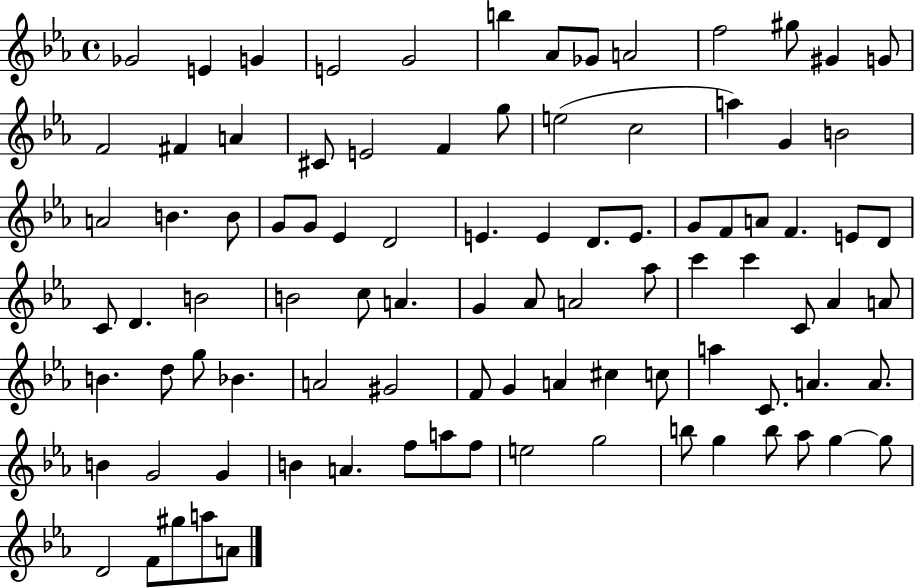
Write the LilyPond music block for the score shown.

{
  \clef treble
  \time 4/4
  \defaultTimeSignature
  \key ees \major
  ges'2 e'4 g'4 | e'2 g'2 | b''4 aes'8 ges'8 a'2 | f''2 gis''8 gis'4 g'8 | \break f'2 fis'4 a'4 | cis'8 e'2 f'4 g''8 | e''2( c''2 | a''4) g'4 b'2 | \break a'2 b'4. b'8 | g'8 g'8 ees'4 d'2 | e'4. e'4 d'8. e'8. | g'8 f'8 a'8 f'4. e'8 d'8 | \break c'8 d'4. b'2 | b'2 c''8 a'4. | g'4 aes'8 a'2 aes''8 | c'''4 c'''4 c'8 aes'4 a'8 | \break b'4. d''8 g''8 bes'4. | a'2 gis'2 | f'8 g'4 a'4 cis''4 c''8 | a''4 c'8. a'4. a'8. | \break b'4 g'2 g'4 | b'4 a'4. f''8 a''8 f''8 | e''2 g''2 | b''8 g''4 b''8 aes''8 g''4~ g''8 | \break d'2 f'8 gis''8 a''8 a'8 | \bar "|."
}